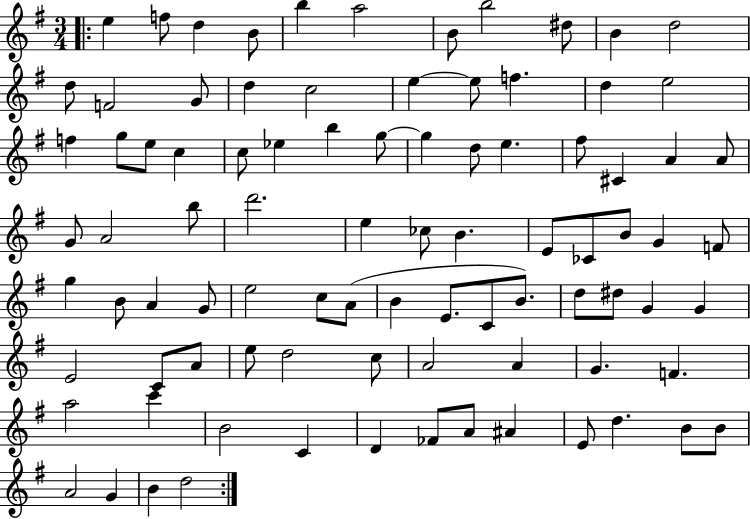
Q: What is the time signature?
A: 3/4